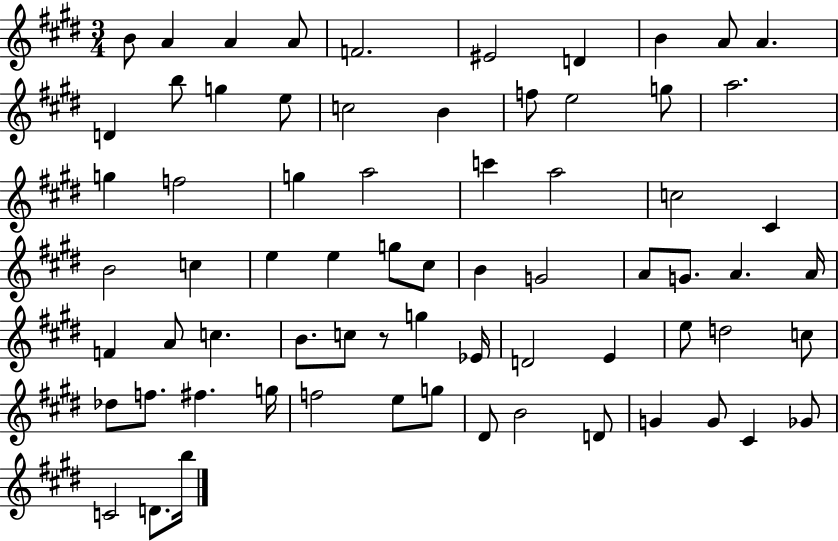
X:1
T:
M:3/4
L:1/8
K:E
B A2 A2 A | =F6 | ^E4 =D2 | B2 A A3 |
=D2 b =g2 e | =c4 B2 | =f e4 =g | a6 |
=g2 =f4 | =g2 a4 | =c'2 a4 | =c4 ^C2 |
B4 =c2 | e2 e2 =g c | B2 =G4 | A =G3/2 A3 A/2 |
=F2 A =c3 | B3/2 =c z =g2 _E/2 | =D4 E2 | e =d4 =c |
_d =f3/2 ^f3 =g/2 | =f4 e =g | D B4 =D | =G2 =G C2 _G |
=C4 =D3/2 b/2 |]